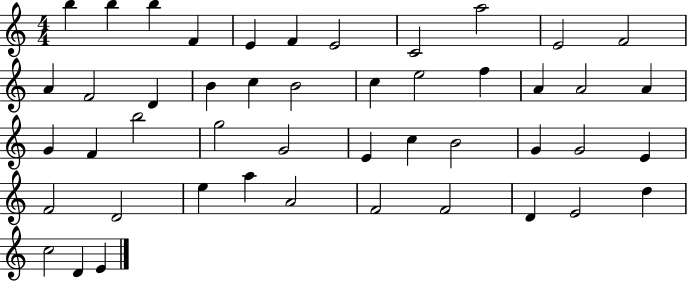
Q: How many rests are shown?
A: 0